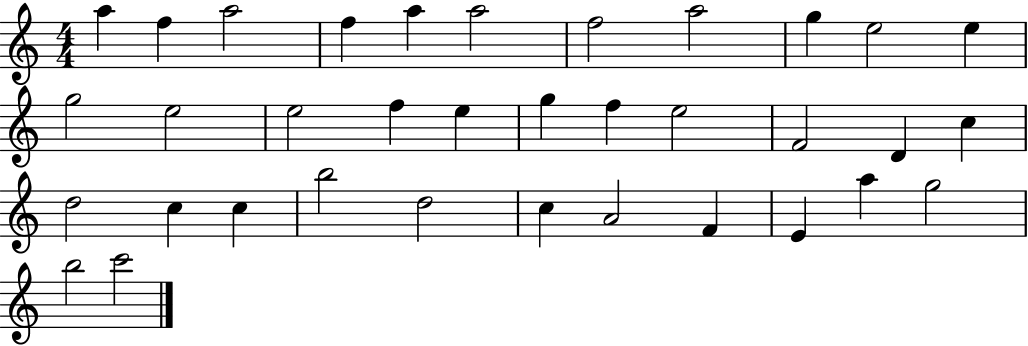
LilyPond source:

{
  \clef treble
  \numericTimeSignature
  \time 4/4
  \key c \major
  a''4 f''4 a''2 | f''4 a''4 a''2 | f''2 a''2 | g''4 e''2 e''4 | \break g''2 e''2 | e''2 f''4 e''4 | g''4 f''4 e''2 | f'2 d'4 c''4 | \break d''2 c''4 c''4 | b''2 d''2 | c''4 a'2 f'4 | e'4 a''4 g''2 | \break b''2 c'''2 | \bar "|."
}